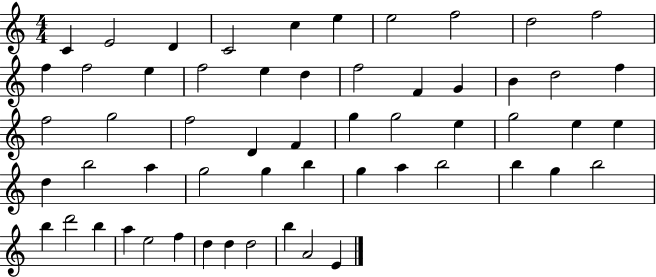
C4/q E4/h D4/q C4/h C5/q E5/q E5/h F5/h D5/h F5/h F5/q F5/h E5/q F5/h E5/q D5/q F5/h F4/q G4/q B4/q D5/h F5/q F5/h G5/h F5/h D4/q F4/q G5/q G5/h E5/q G5/h E5/q E5/q D5/q B5/h A5/q G5/h G5/q B5/q G5/q A5/q B5/h B5/q G5/q B5/h B5/q D6/h B5/q A5/q E5/h F5/q D5/q D5/q D5/h B5/q A4/h E4/q